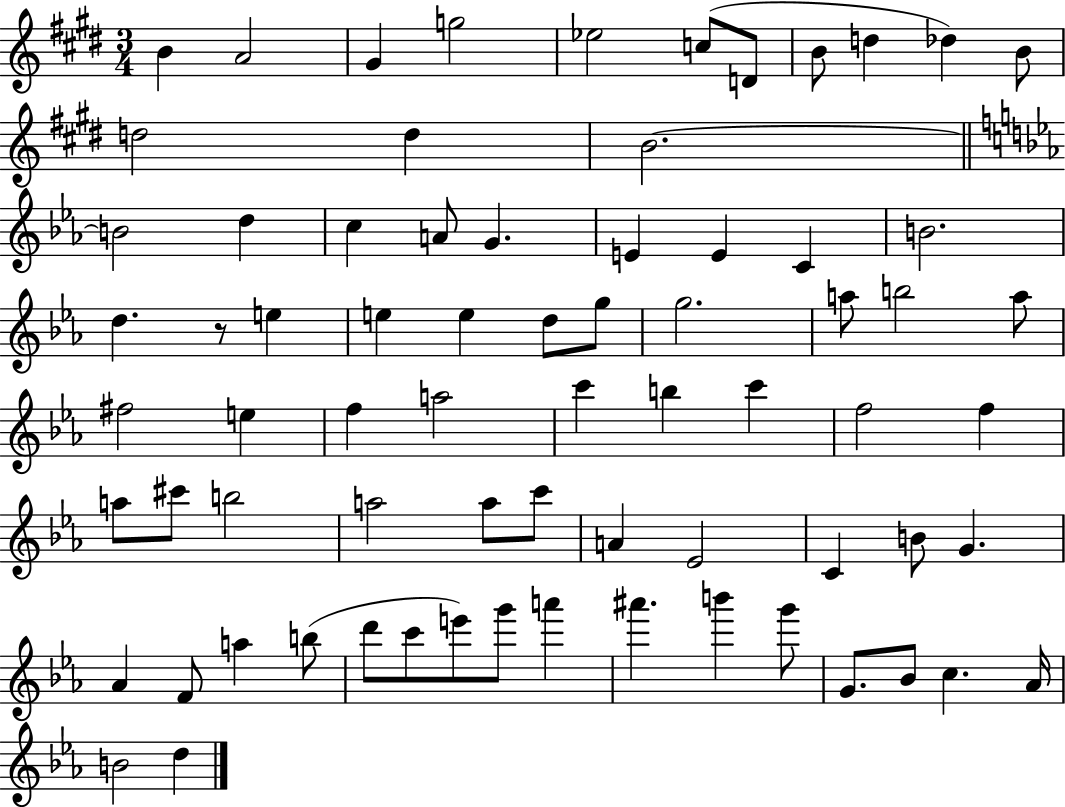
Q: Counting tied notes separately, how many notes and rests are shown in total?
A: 72